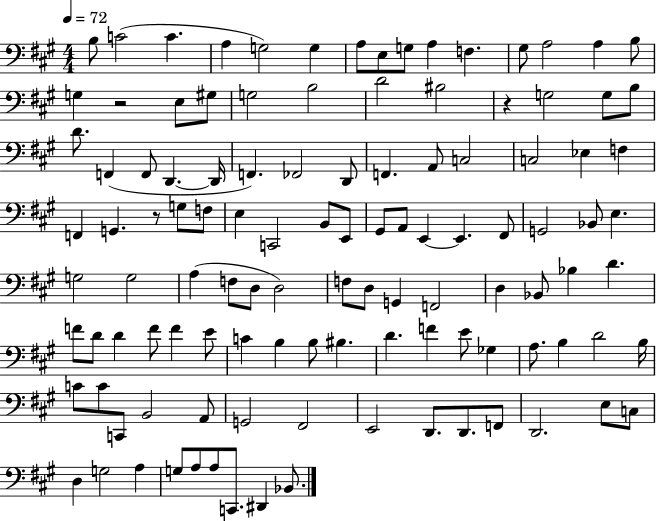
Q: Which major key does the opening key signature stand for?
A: A major